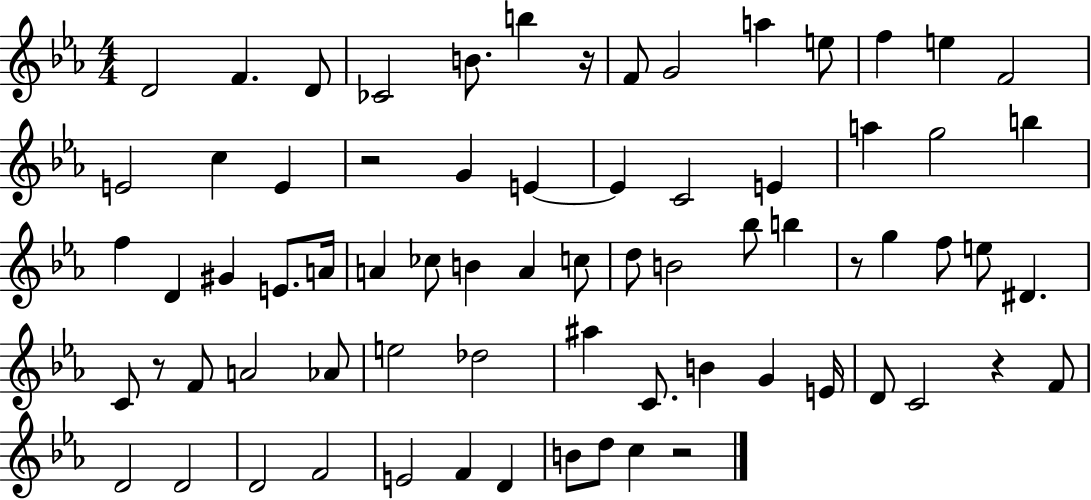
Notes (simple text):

D4/h F4/q. D4/e Cb4/h B4/e. B5/q R/s F4/e G4/h A5/q E5/e F5/q E5/q F4/h E4/h C5/q E4/q R/h G4/q E4/q E4/q C4/h E4/q A5/q G5/h B5/q F5/q D4/q G#4/q E4/e. A4/s A4/q Cb5/e B4/q A4/q C5/e D5/e B4/h Bb5/e B5/q R/e G5/q F5/e E5/e D#4/q. C4/e R/e F4/e A4/h Ab4/e E5/h Db5/h A#5/q C4/e. B4/q G4/q E4/s D4/e C4/h R/q F4/e D4/h D4/h D4/h F4/h E4/h F4/q D4/q B4/e D5/e C5/q R/h